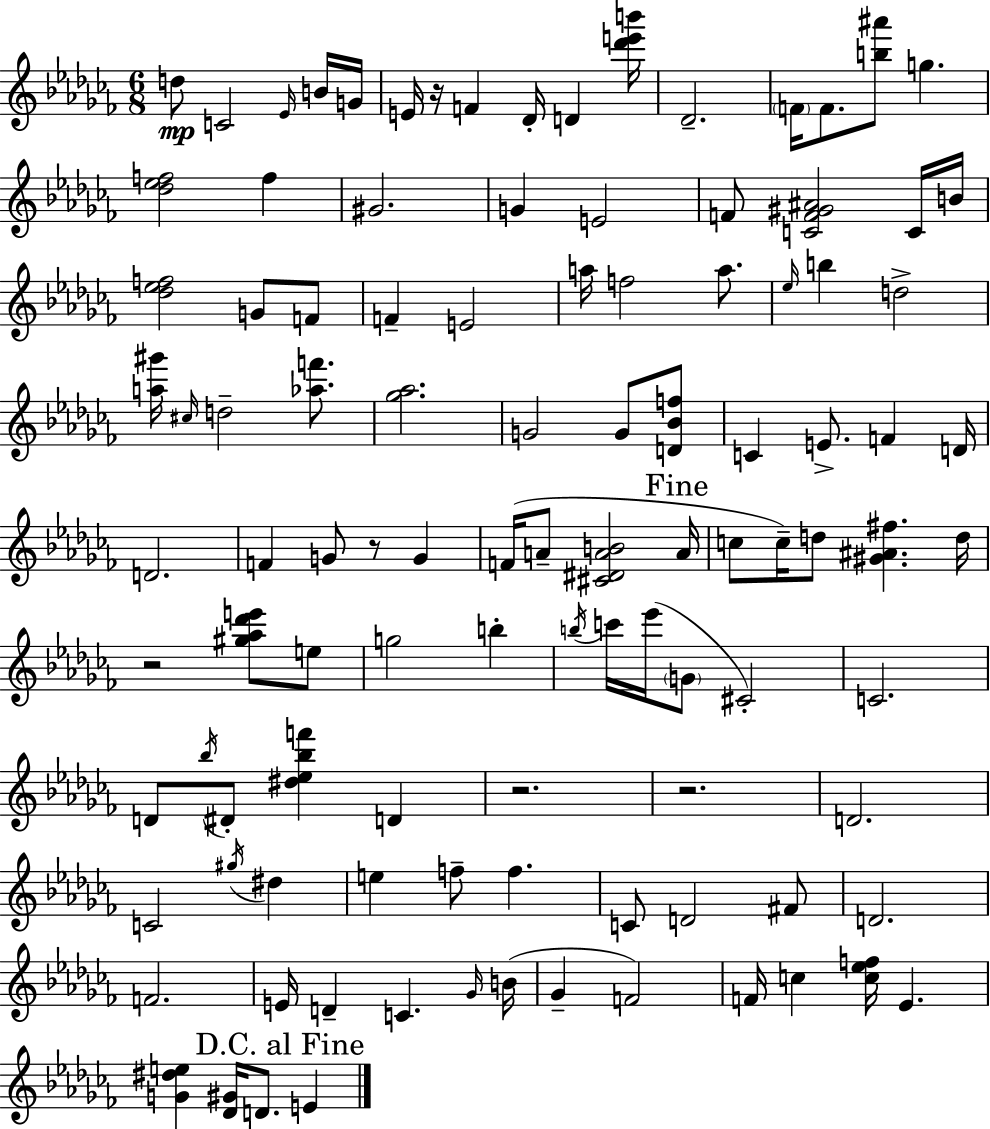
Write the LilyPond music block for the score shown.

{
  \clef treble
  \numericTimeSignature
  \time 6/8
  \key aes \minor
  d''8\mp c'2 \grace { ees'16 } b'16 g'16 | e'16 r16 f'4 des'16-. d'4 <des''' e''' b'''>16 | des'2.-- | \parenthesize f'16 f'8. <b'' ais'''>8 g''4. | \break <des'' ees'' f''>2 f''4 | gis'2. | g'4 e'2 | f'8 <c' f' gis' ais'>2 c'16 b'16 | \break <des'' ees'' f''>2 g'8 f'8 | f'4-- e'2 | a''16 f''2 a''8. | \grace { ees''16 } b''4 d''2-> | \break <a'' gis'''>16 \grace { cis''16 } d''2-- <aes'' f'''>8. | <ges'' aes''>2. | g'2 g'8 <d' bes' f''>8 | c'4 e'8.-> f'4 d'16 | \break d'2. | f'4 g'8 r8 g'4 | f'16( a'8-- <cis' dis' a' b'>2 a'16 | \once \override Score.RehearsalMark.break-visibility = #begin-of-line-invisible \once \override Score.RehearsalMark.self-alignment-X = #RIGHT \mark "Fine" c''8 c''16--) d''8 <gis' ais' fis''>4. d''16 | \break r2 <gis'' aes'' des''' e'''>8 e''8 | g''2 b''4-. | \acciaccatura { b''16 } c'''16 ees'''16( \parenthesize g'8 cis'2-.) | c'2. | \break d'8 \acciaccatura { bes''16 } dis'8-. <dis'' ees'' bes'' f'''>4 d'4 | r2. | r2. | d'2. | \break c'2 \acciaccatura { gis''16 } dis''4 | e''4 f''8-- f''4. | c'8 d'2 fis'8 | d'2. | \break f'2. | e'16 d'4-- c'4. \grace { ges'16 } b'16( | ges'4-- f'2) | f'16 c''4 <c'' ees'' f''>16 ees'4. | \break <g' dis'' e''>4 <des' gis'>16 d'8. e'4 | \once \override Score.RehearsalMark.break-visibility = #begin-of-line-invisible \once \override Score.RehearsalMark.self-alignment-X = #RIGHT \mark "D.C. al Fine" \bar "|."
}